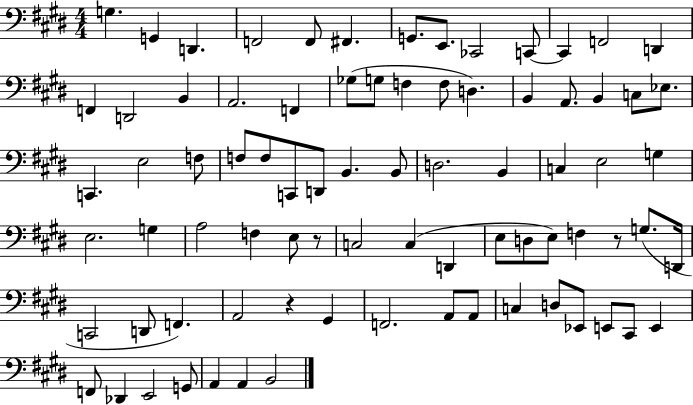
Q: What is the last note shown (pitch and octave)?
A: B2